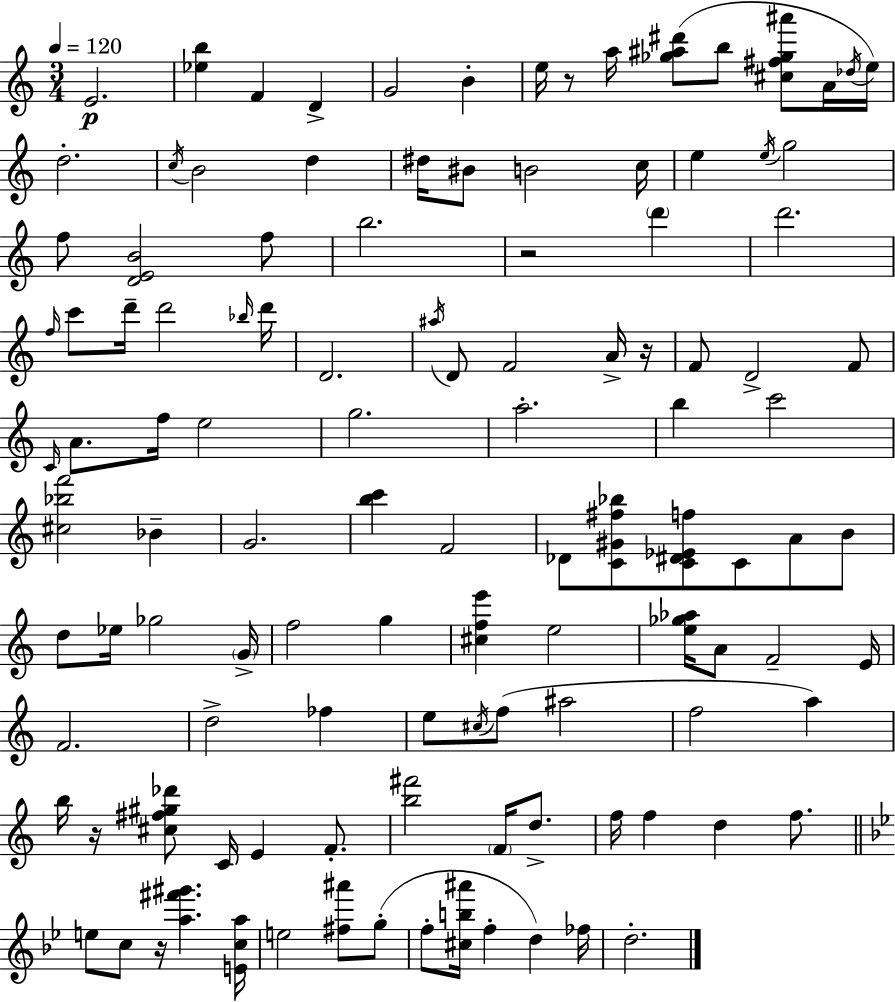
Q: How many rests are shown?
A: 5